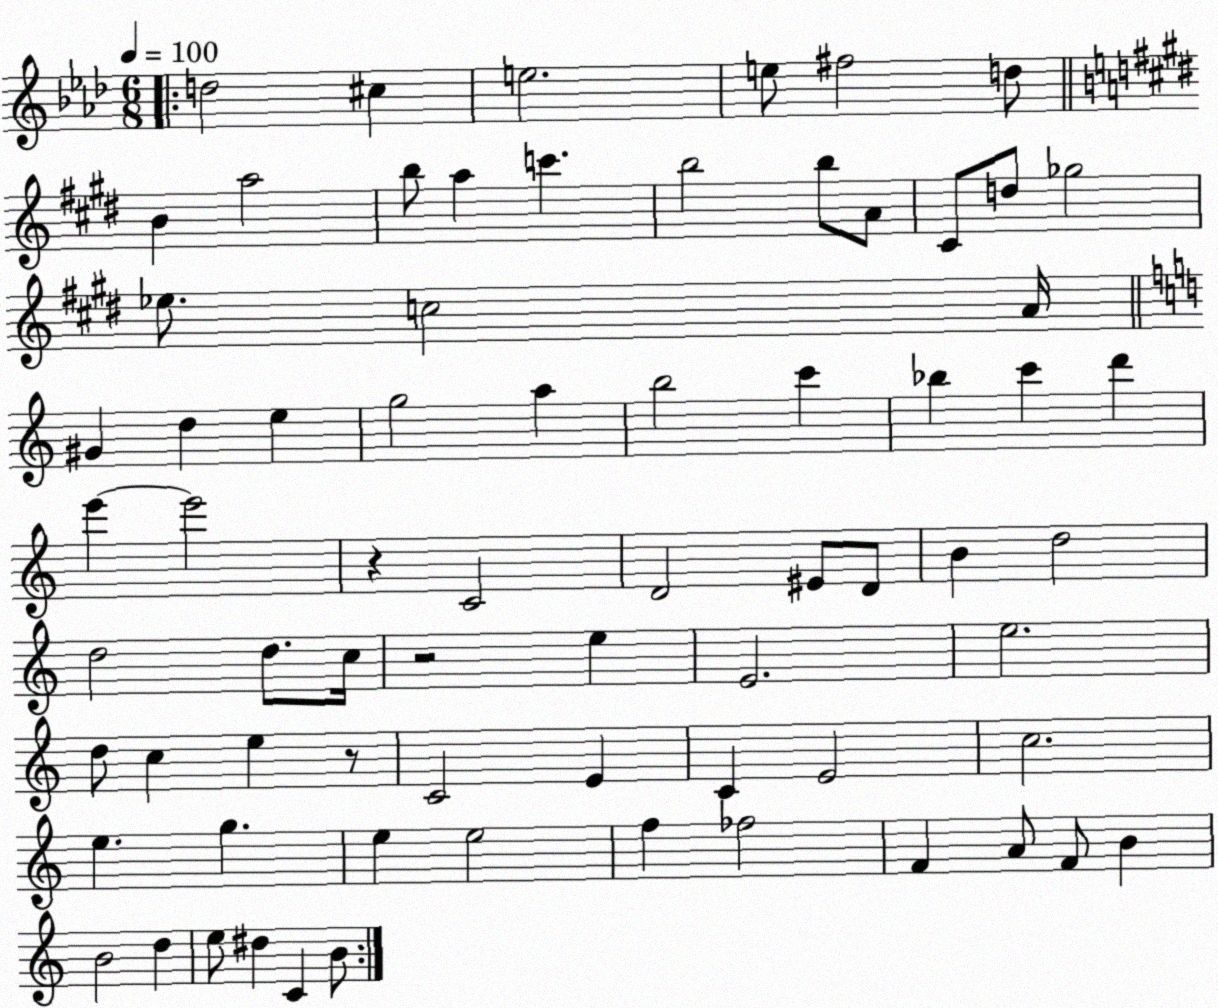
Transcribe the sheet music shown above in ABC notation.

X:1
T:
M:6/8
L:1/8
Q:1/4=100
K:Ab
|: =d4 ^c2 | =e6 | =e ^f4 =d ||
K:E
B2 a4 | b a2 =c'3 | b4 b A | C =d _g4 |
_e3/2 =c4 A/2 ||
K:C
^G2 d2 e2 | g4 a2 | b4 c'2 | _b2 c'2 d'2 |
e'2- e'4 | z2 C4 | D4 ^E D | B2 d4 |
d4 d3/2 c/2 | z4 e2 | E6 | e6 |
d c2 e2 z | C4 E2 | C2 E4 | c6 |
e3 g3 | e2 e4 | f2 _f4 | F2 A F B2 |
B4 d2 | e ^d2 C2 B :|